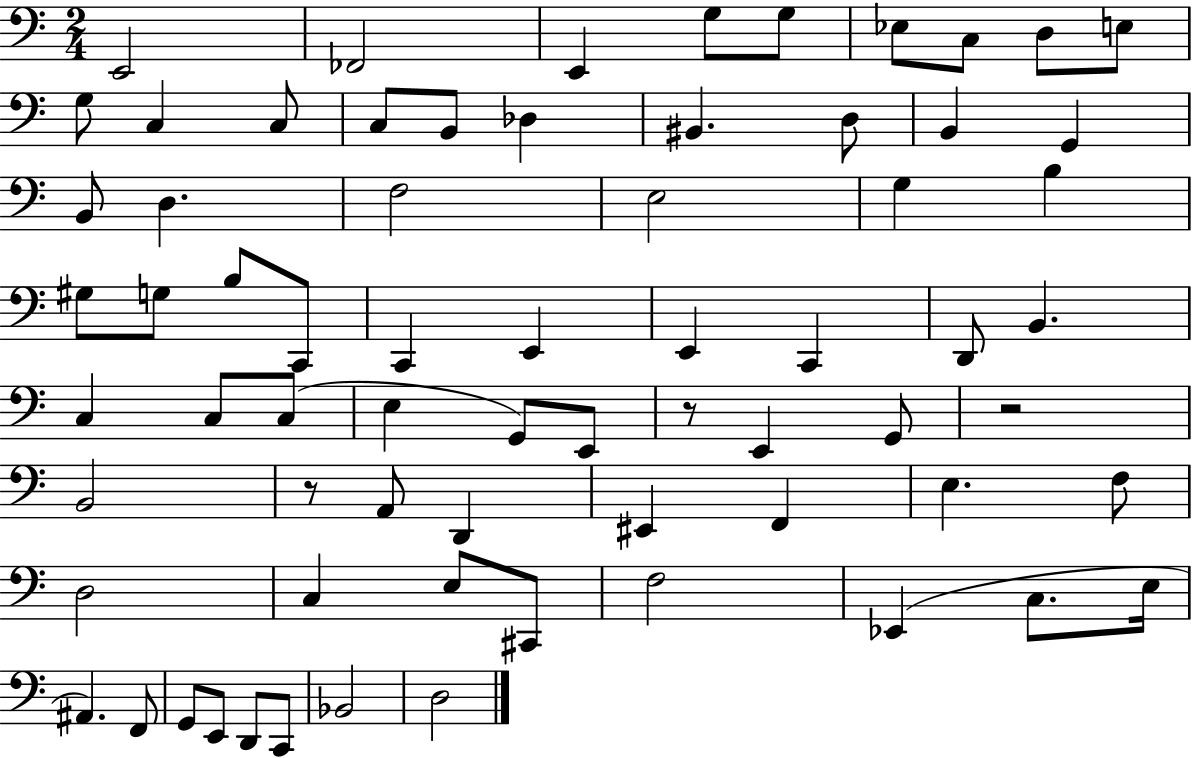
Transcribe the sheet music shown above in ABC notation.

X:1
T:
M:2/4
L:1/8
K:C clef=bass
E,,4 | _F,,4 | E,,2 G, G, | _E, C, D, =E, |
G, C,2 C, | C, B,, _D,2 | ^B,,3 D, | B,,2 G,,2 |
B,, D,3 | F,4 | E,4 | G,2 B,2 |
^G, =G, B, C,, | C,,2 E,,2 | E,,2 C,,2 | D,, B,,3 |
C,2 C, (C, | E,2 G,,) E,, | z E,,2 G,, | z4 |
B,,4 | z A,, D,,2 | ^E,,2 F,,2 | E,3 F, |
D,4 | C,2 E, ^C,, | F,4 | (_E,,2 C,3/2 =E,/2 |
^A,,3) F,, | G,, E,, D,, C,, | _B,,4 | D,4 |]